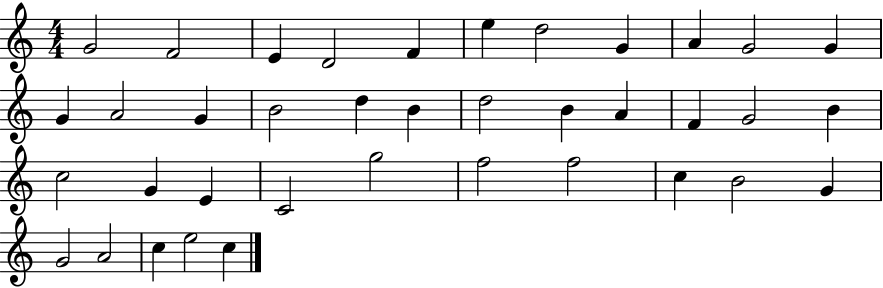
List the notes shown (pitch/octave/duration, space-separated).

G4/h F4/h E4/q D4/h F4/q E5/q D5/h G4/q A4/q G4/h G4/q G4/q A4/h G4/q B4/h D5/q B4/q D5/h B4/q A4/q F4/q G4/h B4/q C5/h G4/q E4/q C4/h G5/h F5/h F5/h C5/q B4/h G4/q G4/h A4/h C5/q E5/h C5/q